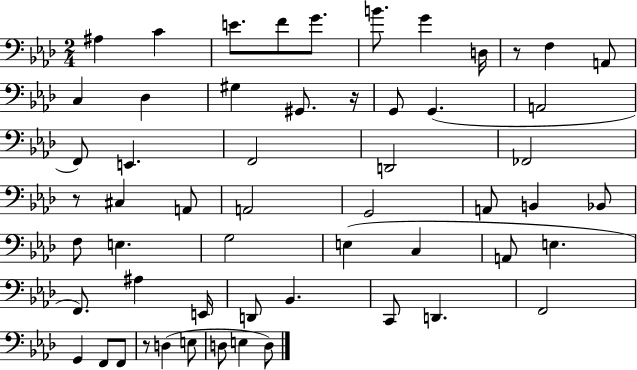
{
  \clef bass
  \numericTimeSignature
  \time 2/4
  \key aes \major
  ais4 c'4 | e'8. f'8 g'8. | b'8. g'4 d16 | r8 f4 a,8 | \break c4 des4 | gis4 gis,8. r16 | g,8 g,4.( | a,2 | \break f,8) e,4. | f,2 | d,2 | fes,2 | \break r8 cis4 a,8 | a,2 | g,2 | a,8 b,4 bes,8 | \break f8 e4. | g2 | e4( c4 | a,8 e4. | \break f,8.) ais4 e,16 | d,8 bes,4. | c,8 d,4. | f,2 | \break g,4 f,8 f,8 | r8 d4( e8 | d8 e4 d8) | \bar "|."
}